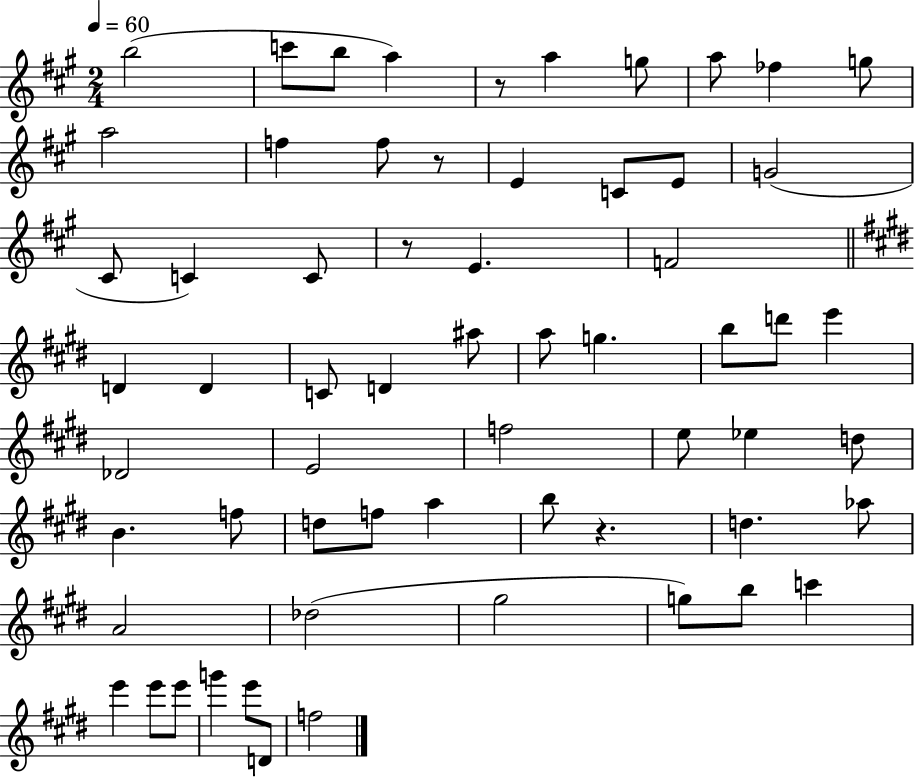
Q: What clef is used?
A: treble